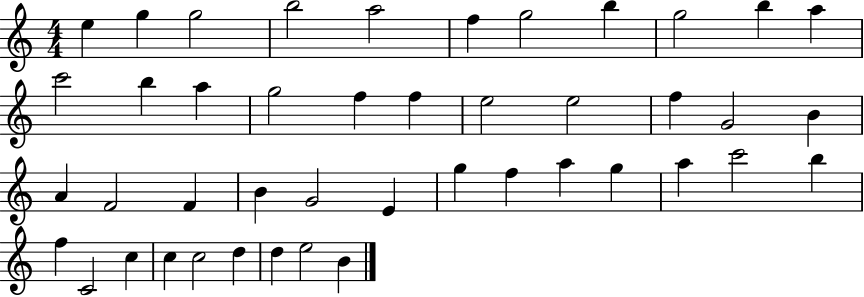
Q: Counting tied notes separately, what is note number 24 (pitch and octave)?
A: F4